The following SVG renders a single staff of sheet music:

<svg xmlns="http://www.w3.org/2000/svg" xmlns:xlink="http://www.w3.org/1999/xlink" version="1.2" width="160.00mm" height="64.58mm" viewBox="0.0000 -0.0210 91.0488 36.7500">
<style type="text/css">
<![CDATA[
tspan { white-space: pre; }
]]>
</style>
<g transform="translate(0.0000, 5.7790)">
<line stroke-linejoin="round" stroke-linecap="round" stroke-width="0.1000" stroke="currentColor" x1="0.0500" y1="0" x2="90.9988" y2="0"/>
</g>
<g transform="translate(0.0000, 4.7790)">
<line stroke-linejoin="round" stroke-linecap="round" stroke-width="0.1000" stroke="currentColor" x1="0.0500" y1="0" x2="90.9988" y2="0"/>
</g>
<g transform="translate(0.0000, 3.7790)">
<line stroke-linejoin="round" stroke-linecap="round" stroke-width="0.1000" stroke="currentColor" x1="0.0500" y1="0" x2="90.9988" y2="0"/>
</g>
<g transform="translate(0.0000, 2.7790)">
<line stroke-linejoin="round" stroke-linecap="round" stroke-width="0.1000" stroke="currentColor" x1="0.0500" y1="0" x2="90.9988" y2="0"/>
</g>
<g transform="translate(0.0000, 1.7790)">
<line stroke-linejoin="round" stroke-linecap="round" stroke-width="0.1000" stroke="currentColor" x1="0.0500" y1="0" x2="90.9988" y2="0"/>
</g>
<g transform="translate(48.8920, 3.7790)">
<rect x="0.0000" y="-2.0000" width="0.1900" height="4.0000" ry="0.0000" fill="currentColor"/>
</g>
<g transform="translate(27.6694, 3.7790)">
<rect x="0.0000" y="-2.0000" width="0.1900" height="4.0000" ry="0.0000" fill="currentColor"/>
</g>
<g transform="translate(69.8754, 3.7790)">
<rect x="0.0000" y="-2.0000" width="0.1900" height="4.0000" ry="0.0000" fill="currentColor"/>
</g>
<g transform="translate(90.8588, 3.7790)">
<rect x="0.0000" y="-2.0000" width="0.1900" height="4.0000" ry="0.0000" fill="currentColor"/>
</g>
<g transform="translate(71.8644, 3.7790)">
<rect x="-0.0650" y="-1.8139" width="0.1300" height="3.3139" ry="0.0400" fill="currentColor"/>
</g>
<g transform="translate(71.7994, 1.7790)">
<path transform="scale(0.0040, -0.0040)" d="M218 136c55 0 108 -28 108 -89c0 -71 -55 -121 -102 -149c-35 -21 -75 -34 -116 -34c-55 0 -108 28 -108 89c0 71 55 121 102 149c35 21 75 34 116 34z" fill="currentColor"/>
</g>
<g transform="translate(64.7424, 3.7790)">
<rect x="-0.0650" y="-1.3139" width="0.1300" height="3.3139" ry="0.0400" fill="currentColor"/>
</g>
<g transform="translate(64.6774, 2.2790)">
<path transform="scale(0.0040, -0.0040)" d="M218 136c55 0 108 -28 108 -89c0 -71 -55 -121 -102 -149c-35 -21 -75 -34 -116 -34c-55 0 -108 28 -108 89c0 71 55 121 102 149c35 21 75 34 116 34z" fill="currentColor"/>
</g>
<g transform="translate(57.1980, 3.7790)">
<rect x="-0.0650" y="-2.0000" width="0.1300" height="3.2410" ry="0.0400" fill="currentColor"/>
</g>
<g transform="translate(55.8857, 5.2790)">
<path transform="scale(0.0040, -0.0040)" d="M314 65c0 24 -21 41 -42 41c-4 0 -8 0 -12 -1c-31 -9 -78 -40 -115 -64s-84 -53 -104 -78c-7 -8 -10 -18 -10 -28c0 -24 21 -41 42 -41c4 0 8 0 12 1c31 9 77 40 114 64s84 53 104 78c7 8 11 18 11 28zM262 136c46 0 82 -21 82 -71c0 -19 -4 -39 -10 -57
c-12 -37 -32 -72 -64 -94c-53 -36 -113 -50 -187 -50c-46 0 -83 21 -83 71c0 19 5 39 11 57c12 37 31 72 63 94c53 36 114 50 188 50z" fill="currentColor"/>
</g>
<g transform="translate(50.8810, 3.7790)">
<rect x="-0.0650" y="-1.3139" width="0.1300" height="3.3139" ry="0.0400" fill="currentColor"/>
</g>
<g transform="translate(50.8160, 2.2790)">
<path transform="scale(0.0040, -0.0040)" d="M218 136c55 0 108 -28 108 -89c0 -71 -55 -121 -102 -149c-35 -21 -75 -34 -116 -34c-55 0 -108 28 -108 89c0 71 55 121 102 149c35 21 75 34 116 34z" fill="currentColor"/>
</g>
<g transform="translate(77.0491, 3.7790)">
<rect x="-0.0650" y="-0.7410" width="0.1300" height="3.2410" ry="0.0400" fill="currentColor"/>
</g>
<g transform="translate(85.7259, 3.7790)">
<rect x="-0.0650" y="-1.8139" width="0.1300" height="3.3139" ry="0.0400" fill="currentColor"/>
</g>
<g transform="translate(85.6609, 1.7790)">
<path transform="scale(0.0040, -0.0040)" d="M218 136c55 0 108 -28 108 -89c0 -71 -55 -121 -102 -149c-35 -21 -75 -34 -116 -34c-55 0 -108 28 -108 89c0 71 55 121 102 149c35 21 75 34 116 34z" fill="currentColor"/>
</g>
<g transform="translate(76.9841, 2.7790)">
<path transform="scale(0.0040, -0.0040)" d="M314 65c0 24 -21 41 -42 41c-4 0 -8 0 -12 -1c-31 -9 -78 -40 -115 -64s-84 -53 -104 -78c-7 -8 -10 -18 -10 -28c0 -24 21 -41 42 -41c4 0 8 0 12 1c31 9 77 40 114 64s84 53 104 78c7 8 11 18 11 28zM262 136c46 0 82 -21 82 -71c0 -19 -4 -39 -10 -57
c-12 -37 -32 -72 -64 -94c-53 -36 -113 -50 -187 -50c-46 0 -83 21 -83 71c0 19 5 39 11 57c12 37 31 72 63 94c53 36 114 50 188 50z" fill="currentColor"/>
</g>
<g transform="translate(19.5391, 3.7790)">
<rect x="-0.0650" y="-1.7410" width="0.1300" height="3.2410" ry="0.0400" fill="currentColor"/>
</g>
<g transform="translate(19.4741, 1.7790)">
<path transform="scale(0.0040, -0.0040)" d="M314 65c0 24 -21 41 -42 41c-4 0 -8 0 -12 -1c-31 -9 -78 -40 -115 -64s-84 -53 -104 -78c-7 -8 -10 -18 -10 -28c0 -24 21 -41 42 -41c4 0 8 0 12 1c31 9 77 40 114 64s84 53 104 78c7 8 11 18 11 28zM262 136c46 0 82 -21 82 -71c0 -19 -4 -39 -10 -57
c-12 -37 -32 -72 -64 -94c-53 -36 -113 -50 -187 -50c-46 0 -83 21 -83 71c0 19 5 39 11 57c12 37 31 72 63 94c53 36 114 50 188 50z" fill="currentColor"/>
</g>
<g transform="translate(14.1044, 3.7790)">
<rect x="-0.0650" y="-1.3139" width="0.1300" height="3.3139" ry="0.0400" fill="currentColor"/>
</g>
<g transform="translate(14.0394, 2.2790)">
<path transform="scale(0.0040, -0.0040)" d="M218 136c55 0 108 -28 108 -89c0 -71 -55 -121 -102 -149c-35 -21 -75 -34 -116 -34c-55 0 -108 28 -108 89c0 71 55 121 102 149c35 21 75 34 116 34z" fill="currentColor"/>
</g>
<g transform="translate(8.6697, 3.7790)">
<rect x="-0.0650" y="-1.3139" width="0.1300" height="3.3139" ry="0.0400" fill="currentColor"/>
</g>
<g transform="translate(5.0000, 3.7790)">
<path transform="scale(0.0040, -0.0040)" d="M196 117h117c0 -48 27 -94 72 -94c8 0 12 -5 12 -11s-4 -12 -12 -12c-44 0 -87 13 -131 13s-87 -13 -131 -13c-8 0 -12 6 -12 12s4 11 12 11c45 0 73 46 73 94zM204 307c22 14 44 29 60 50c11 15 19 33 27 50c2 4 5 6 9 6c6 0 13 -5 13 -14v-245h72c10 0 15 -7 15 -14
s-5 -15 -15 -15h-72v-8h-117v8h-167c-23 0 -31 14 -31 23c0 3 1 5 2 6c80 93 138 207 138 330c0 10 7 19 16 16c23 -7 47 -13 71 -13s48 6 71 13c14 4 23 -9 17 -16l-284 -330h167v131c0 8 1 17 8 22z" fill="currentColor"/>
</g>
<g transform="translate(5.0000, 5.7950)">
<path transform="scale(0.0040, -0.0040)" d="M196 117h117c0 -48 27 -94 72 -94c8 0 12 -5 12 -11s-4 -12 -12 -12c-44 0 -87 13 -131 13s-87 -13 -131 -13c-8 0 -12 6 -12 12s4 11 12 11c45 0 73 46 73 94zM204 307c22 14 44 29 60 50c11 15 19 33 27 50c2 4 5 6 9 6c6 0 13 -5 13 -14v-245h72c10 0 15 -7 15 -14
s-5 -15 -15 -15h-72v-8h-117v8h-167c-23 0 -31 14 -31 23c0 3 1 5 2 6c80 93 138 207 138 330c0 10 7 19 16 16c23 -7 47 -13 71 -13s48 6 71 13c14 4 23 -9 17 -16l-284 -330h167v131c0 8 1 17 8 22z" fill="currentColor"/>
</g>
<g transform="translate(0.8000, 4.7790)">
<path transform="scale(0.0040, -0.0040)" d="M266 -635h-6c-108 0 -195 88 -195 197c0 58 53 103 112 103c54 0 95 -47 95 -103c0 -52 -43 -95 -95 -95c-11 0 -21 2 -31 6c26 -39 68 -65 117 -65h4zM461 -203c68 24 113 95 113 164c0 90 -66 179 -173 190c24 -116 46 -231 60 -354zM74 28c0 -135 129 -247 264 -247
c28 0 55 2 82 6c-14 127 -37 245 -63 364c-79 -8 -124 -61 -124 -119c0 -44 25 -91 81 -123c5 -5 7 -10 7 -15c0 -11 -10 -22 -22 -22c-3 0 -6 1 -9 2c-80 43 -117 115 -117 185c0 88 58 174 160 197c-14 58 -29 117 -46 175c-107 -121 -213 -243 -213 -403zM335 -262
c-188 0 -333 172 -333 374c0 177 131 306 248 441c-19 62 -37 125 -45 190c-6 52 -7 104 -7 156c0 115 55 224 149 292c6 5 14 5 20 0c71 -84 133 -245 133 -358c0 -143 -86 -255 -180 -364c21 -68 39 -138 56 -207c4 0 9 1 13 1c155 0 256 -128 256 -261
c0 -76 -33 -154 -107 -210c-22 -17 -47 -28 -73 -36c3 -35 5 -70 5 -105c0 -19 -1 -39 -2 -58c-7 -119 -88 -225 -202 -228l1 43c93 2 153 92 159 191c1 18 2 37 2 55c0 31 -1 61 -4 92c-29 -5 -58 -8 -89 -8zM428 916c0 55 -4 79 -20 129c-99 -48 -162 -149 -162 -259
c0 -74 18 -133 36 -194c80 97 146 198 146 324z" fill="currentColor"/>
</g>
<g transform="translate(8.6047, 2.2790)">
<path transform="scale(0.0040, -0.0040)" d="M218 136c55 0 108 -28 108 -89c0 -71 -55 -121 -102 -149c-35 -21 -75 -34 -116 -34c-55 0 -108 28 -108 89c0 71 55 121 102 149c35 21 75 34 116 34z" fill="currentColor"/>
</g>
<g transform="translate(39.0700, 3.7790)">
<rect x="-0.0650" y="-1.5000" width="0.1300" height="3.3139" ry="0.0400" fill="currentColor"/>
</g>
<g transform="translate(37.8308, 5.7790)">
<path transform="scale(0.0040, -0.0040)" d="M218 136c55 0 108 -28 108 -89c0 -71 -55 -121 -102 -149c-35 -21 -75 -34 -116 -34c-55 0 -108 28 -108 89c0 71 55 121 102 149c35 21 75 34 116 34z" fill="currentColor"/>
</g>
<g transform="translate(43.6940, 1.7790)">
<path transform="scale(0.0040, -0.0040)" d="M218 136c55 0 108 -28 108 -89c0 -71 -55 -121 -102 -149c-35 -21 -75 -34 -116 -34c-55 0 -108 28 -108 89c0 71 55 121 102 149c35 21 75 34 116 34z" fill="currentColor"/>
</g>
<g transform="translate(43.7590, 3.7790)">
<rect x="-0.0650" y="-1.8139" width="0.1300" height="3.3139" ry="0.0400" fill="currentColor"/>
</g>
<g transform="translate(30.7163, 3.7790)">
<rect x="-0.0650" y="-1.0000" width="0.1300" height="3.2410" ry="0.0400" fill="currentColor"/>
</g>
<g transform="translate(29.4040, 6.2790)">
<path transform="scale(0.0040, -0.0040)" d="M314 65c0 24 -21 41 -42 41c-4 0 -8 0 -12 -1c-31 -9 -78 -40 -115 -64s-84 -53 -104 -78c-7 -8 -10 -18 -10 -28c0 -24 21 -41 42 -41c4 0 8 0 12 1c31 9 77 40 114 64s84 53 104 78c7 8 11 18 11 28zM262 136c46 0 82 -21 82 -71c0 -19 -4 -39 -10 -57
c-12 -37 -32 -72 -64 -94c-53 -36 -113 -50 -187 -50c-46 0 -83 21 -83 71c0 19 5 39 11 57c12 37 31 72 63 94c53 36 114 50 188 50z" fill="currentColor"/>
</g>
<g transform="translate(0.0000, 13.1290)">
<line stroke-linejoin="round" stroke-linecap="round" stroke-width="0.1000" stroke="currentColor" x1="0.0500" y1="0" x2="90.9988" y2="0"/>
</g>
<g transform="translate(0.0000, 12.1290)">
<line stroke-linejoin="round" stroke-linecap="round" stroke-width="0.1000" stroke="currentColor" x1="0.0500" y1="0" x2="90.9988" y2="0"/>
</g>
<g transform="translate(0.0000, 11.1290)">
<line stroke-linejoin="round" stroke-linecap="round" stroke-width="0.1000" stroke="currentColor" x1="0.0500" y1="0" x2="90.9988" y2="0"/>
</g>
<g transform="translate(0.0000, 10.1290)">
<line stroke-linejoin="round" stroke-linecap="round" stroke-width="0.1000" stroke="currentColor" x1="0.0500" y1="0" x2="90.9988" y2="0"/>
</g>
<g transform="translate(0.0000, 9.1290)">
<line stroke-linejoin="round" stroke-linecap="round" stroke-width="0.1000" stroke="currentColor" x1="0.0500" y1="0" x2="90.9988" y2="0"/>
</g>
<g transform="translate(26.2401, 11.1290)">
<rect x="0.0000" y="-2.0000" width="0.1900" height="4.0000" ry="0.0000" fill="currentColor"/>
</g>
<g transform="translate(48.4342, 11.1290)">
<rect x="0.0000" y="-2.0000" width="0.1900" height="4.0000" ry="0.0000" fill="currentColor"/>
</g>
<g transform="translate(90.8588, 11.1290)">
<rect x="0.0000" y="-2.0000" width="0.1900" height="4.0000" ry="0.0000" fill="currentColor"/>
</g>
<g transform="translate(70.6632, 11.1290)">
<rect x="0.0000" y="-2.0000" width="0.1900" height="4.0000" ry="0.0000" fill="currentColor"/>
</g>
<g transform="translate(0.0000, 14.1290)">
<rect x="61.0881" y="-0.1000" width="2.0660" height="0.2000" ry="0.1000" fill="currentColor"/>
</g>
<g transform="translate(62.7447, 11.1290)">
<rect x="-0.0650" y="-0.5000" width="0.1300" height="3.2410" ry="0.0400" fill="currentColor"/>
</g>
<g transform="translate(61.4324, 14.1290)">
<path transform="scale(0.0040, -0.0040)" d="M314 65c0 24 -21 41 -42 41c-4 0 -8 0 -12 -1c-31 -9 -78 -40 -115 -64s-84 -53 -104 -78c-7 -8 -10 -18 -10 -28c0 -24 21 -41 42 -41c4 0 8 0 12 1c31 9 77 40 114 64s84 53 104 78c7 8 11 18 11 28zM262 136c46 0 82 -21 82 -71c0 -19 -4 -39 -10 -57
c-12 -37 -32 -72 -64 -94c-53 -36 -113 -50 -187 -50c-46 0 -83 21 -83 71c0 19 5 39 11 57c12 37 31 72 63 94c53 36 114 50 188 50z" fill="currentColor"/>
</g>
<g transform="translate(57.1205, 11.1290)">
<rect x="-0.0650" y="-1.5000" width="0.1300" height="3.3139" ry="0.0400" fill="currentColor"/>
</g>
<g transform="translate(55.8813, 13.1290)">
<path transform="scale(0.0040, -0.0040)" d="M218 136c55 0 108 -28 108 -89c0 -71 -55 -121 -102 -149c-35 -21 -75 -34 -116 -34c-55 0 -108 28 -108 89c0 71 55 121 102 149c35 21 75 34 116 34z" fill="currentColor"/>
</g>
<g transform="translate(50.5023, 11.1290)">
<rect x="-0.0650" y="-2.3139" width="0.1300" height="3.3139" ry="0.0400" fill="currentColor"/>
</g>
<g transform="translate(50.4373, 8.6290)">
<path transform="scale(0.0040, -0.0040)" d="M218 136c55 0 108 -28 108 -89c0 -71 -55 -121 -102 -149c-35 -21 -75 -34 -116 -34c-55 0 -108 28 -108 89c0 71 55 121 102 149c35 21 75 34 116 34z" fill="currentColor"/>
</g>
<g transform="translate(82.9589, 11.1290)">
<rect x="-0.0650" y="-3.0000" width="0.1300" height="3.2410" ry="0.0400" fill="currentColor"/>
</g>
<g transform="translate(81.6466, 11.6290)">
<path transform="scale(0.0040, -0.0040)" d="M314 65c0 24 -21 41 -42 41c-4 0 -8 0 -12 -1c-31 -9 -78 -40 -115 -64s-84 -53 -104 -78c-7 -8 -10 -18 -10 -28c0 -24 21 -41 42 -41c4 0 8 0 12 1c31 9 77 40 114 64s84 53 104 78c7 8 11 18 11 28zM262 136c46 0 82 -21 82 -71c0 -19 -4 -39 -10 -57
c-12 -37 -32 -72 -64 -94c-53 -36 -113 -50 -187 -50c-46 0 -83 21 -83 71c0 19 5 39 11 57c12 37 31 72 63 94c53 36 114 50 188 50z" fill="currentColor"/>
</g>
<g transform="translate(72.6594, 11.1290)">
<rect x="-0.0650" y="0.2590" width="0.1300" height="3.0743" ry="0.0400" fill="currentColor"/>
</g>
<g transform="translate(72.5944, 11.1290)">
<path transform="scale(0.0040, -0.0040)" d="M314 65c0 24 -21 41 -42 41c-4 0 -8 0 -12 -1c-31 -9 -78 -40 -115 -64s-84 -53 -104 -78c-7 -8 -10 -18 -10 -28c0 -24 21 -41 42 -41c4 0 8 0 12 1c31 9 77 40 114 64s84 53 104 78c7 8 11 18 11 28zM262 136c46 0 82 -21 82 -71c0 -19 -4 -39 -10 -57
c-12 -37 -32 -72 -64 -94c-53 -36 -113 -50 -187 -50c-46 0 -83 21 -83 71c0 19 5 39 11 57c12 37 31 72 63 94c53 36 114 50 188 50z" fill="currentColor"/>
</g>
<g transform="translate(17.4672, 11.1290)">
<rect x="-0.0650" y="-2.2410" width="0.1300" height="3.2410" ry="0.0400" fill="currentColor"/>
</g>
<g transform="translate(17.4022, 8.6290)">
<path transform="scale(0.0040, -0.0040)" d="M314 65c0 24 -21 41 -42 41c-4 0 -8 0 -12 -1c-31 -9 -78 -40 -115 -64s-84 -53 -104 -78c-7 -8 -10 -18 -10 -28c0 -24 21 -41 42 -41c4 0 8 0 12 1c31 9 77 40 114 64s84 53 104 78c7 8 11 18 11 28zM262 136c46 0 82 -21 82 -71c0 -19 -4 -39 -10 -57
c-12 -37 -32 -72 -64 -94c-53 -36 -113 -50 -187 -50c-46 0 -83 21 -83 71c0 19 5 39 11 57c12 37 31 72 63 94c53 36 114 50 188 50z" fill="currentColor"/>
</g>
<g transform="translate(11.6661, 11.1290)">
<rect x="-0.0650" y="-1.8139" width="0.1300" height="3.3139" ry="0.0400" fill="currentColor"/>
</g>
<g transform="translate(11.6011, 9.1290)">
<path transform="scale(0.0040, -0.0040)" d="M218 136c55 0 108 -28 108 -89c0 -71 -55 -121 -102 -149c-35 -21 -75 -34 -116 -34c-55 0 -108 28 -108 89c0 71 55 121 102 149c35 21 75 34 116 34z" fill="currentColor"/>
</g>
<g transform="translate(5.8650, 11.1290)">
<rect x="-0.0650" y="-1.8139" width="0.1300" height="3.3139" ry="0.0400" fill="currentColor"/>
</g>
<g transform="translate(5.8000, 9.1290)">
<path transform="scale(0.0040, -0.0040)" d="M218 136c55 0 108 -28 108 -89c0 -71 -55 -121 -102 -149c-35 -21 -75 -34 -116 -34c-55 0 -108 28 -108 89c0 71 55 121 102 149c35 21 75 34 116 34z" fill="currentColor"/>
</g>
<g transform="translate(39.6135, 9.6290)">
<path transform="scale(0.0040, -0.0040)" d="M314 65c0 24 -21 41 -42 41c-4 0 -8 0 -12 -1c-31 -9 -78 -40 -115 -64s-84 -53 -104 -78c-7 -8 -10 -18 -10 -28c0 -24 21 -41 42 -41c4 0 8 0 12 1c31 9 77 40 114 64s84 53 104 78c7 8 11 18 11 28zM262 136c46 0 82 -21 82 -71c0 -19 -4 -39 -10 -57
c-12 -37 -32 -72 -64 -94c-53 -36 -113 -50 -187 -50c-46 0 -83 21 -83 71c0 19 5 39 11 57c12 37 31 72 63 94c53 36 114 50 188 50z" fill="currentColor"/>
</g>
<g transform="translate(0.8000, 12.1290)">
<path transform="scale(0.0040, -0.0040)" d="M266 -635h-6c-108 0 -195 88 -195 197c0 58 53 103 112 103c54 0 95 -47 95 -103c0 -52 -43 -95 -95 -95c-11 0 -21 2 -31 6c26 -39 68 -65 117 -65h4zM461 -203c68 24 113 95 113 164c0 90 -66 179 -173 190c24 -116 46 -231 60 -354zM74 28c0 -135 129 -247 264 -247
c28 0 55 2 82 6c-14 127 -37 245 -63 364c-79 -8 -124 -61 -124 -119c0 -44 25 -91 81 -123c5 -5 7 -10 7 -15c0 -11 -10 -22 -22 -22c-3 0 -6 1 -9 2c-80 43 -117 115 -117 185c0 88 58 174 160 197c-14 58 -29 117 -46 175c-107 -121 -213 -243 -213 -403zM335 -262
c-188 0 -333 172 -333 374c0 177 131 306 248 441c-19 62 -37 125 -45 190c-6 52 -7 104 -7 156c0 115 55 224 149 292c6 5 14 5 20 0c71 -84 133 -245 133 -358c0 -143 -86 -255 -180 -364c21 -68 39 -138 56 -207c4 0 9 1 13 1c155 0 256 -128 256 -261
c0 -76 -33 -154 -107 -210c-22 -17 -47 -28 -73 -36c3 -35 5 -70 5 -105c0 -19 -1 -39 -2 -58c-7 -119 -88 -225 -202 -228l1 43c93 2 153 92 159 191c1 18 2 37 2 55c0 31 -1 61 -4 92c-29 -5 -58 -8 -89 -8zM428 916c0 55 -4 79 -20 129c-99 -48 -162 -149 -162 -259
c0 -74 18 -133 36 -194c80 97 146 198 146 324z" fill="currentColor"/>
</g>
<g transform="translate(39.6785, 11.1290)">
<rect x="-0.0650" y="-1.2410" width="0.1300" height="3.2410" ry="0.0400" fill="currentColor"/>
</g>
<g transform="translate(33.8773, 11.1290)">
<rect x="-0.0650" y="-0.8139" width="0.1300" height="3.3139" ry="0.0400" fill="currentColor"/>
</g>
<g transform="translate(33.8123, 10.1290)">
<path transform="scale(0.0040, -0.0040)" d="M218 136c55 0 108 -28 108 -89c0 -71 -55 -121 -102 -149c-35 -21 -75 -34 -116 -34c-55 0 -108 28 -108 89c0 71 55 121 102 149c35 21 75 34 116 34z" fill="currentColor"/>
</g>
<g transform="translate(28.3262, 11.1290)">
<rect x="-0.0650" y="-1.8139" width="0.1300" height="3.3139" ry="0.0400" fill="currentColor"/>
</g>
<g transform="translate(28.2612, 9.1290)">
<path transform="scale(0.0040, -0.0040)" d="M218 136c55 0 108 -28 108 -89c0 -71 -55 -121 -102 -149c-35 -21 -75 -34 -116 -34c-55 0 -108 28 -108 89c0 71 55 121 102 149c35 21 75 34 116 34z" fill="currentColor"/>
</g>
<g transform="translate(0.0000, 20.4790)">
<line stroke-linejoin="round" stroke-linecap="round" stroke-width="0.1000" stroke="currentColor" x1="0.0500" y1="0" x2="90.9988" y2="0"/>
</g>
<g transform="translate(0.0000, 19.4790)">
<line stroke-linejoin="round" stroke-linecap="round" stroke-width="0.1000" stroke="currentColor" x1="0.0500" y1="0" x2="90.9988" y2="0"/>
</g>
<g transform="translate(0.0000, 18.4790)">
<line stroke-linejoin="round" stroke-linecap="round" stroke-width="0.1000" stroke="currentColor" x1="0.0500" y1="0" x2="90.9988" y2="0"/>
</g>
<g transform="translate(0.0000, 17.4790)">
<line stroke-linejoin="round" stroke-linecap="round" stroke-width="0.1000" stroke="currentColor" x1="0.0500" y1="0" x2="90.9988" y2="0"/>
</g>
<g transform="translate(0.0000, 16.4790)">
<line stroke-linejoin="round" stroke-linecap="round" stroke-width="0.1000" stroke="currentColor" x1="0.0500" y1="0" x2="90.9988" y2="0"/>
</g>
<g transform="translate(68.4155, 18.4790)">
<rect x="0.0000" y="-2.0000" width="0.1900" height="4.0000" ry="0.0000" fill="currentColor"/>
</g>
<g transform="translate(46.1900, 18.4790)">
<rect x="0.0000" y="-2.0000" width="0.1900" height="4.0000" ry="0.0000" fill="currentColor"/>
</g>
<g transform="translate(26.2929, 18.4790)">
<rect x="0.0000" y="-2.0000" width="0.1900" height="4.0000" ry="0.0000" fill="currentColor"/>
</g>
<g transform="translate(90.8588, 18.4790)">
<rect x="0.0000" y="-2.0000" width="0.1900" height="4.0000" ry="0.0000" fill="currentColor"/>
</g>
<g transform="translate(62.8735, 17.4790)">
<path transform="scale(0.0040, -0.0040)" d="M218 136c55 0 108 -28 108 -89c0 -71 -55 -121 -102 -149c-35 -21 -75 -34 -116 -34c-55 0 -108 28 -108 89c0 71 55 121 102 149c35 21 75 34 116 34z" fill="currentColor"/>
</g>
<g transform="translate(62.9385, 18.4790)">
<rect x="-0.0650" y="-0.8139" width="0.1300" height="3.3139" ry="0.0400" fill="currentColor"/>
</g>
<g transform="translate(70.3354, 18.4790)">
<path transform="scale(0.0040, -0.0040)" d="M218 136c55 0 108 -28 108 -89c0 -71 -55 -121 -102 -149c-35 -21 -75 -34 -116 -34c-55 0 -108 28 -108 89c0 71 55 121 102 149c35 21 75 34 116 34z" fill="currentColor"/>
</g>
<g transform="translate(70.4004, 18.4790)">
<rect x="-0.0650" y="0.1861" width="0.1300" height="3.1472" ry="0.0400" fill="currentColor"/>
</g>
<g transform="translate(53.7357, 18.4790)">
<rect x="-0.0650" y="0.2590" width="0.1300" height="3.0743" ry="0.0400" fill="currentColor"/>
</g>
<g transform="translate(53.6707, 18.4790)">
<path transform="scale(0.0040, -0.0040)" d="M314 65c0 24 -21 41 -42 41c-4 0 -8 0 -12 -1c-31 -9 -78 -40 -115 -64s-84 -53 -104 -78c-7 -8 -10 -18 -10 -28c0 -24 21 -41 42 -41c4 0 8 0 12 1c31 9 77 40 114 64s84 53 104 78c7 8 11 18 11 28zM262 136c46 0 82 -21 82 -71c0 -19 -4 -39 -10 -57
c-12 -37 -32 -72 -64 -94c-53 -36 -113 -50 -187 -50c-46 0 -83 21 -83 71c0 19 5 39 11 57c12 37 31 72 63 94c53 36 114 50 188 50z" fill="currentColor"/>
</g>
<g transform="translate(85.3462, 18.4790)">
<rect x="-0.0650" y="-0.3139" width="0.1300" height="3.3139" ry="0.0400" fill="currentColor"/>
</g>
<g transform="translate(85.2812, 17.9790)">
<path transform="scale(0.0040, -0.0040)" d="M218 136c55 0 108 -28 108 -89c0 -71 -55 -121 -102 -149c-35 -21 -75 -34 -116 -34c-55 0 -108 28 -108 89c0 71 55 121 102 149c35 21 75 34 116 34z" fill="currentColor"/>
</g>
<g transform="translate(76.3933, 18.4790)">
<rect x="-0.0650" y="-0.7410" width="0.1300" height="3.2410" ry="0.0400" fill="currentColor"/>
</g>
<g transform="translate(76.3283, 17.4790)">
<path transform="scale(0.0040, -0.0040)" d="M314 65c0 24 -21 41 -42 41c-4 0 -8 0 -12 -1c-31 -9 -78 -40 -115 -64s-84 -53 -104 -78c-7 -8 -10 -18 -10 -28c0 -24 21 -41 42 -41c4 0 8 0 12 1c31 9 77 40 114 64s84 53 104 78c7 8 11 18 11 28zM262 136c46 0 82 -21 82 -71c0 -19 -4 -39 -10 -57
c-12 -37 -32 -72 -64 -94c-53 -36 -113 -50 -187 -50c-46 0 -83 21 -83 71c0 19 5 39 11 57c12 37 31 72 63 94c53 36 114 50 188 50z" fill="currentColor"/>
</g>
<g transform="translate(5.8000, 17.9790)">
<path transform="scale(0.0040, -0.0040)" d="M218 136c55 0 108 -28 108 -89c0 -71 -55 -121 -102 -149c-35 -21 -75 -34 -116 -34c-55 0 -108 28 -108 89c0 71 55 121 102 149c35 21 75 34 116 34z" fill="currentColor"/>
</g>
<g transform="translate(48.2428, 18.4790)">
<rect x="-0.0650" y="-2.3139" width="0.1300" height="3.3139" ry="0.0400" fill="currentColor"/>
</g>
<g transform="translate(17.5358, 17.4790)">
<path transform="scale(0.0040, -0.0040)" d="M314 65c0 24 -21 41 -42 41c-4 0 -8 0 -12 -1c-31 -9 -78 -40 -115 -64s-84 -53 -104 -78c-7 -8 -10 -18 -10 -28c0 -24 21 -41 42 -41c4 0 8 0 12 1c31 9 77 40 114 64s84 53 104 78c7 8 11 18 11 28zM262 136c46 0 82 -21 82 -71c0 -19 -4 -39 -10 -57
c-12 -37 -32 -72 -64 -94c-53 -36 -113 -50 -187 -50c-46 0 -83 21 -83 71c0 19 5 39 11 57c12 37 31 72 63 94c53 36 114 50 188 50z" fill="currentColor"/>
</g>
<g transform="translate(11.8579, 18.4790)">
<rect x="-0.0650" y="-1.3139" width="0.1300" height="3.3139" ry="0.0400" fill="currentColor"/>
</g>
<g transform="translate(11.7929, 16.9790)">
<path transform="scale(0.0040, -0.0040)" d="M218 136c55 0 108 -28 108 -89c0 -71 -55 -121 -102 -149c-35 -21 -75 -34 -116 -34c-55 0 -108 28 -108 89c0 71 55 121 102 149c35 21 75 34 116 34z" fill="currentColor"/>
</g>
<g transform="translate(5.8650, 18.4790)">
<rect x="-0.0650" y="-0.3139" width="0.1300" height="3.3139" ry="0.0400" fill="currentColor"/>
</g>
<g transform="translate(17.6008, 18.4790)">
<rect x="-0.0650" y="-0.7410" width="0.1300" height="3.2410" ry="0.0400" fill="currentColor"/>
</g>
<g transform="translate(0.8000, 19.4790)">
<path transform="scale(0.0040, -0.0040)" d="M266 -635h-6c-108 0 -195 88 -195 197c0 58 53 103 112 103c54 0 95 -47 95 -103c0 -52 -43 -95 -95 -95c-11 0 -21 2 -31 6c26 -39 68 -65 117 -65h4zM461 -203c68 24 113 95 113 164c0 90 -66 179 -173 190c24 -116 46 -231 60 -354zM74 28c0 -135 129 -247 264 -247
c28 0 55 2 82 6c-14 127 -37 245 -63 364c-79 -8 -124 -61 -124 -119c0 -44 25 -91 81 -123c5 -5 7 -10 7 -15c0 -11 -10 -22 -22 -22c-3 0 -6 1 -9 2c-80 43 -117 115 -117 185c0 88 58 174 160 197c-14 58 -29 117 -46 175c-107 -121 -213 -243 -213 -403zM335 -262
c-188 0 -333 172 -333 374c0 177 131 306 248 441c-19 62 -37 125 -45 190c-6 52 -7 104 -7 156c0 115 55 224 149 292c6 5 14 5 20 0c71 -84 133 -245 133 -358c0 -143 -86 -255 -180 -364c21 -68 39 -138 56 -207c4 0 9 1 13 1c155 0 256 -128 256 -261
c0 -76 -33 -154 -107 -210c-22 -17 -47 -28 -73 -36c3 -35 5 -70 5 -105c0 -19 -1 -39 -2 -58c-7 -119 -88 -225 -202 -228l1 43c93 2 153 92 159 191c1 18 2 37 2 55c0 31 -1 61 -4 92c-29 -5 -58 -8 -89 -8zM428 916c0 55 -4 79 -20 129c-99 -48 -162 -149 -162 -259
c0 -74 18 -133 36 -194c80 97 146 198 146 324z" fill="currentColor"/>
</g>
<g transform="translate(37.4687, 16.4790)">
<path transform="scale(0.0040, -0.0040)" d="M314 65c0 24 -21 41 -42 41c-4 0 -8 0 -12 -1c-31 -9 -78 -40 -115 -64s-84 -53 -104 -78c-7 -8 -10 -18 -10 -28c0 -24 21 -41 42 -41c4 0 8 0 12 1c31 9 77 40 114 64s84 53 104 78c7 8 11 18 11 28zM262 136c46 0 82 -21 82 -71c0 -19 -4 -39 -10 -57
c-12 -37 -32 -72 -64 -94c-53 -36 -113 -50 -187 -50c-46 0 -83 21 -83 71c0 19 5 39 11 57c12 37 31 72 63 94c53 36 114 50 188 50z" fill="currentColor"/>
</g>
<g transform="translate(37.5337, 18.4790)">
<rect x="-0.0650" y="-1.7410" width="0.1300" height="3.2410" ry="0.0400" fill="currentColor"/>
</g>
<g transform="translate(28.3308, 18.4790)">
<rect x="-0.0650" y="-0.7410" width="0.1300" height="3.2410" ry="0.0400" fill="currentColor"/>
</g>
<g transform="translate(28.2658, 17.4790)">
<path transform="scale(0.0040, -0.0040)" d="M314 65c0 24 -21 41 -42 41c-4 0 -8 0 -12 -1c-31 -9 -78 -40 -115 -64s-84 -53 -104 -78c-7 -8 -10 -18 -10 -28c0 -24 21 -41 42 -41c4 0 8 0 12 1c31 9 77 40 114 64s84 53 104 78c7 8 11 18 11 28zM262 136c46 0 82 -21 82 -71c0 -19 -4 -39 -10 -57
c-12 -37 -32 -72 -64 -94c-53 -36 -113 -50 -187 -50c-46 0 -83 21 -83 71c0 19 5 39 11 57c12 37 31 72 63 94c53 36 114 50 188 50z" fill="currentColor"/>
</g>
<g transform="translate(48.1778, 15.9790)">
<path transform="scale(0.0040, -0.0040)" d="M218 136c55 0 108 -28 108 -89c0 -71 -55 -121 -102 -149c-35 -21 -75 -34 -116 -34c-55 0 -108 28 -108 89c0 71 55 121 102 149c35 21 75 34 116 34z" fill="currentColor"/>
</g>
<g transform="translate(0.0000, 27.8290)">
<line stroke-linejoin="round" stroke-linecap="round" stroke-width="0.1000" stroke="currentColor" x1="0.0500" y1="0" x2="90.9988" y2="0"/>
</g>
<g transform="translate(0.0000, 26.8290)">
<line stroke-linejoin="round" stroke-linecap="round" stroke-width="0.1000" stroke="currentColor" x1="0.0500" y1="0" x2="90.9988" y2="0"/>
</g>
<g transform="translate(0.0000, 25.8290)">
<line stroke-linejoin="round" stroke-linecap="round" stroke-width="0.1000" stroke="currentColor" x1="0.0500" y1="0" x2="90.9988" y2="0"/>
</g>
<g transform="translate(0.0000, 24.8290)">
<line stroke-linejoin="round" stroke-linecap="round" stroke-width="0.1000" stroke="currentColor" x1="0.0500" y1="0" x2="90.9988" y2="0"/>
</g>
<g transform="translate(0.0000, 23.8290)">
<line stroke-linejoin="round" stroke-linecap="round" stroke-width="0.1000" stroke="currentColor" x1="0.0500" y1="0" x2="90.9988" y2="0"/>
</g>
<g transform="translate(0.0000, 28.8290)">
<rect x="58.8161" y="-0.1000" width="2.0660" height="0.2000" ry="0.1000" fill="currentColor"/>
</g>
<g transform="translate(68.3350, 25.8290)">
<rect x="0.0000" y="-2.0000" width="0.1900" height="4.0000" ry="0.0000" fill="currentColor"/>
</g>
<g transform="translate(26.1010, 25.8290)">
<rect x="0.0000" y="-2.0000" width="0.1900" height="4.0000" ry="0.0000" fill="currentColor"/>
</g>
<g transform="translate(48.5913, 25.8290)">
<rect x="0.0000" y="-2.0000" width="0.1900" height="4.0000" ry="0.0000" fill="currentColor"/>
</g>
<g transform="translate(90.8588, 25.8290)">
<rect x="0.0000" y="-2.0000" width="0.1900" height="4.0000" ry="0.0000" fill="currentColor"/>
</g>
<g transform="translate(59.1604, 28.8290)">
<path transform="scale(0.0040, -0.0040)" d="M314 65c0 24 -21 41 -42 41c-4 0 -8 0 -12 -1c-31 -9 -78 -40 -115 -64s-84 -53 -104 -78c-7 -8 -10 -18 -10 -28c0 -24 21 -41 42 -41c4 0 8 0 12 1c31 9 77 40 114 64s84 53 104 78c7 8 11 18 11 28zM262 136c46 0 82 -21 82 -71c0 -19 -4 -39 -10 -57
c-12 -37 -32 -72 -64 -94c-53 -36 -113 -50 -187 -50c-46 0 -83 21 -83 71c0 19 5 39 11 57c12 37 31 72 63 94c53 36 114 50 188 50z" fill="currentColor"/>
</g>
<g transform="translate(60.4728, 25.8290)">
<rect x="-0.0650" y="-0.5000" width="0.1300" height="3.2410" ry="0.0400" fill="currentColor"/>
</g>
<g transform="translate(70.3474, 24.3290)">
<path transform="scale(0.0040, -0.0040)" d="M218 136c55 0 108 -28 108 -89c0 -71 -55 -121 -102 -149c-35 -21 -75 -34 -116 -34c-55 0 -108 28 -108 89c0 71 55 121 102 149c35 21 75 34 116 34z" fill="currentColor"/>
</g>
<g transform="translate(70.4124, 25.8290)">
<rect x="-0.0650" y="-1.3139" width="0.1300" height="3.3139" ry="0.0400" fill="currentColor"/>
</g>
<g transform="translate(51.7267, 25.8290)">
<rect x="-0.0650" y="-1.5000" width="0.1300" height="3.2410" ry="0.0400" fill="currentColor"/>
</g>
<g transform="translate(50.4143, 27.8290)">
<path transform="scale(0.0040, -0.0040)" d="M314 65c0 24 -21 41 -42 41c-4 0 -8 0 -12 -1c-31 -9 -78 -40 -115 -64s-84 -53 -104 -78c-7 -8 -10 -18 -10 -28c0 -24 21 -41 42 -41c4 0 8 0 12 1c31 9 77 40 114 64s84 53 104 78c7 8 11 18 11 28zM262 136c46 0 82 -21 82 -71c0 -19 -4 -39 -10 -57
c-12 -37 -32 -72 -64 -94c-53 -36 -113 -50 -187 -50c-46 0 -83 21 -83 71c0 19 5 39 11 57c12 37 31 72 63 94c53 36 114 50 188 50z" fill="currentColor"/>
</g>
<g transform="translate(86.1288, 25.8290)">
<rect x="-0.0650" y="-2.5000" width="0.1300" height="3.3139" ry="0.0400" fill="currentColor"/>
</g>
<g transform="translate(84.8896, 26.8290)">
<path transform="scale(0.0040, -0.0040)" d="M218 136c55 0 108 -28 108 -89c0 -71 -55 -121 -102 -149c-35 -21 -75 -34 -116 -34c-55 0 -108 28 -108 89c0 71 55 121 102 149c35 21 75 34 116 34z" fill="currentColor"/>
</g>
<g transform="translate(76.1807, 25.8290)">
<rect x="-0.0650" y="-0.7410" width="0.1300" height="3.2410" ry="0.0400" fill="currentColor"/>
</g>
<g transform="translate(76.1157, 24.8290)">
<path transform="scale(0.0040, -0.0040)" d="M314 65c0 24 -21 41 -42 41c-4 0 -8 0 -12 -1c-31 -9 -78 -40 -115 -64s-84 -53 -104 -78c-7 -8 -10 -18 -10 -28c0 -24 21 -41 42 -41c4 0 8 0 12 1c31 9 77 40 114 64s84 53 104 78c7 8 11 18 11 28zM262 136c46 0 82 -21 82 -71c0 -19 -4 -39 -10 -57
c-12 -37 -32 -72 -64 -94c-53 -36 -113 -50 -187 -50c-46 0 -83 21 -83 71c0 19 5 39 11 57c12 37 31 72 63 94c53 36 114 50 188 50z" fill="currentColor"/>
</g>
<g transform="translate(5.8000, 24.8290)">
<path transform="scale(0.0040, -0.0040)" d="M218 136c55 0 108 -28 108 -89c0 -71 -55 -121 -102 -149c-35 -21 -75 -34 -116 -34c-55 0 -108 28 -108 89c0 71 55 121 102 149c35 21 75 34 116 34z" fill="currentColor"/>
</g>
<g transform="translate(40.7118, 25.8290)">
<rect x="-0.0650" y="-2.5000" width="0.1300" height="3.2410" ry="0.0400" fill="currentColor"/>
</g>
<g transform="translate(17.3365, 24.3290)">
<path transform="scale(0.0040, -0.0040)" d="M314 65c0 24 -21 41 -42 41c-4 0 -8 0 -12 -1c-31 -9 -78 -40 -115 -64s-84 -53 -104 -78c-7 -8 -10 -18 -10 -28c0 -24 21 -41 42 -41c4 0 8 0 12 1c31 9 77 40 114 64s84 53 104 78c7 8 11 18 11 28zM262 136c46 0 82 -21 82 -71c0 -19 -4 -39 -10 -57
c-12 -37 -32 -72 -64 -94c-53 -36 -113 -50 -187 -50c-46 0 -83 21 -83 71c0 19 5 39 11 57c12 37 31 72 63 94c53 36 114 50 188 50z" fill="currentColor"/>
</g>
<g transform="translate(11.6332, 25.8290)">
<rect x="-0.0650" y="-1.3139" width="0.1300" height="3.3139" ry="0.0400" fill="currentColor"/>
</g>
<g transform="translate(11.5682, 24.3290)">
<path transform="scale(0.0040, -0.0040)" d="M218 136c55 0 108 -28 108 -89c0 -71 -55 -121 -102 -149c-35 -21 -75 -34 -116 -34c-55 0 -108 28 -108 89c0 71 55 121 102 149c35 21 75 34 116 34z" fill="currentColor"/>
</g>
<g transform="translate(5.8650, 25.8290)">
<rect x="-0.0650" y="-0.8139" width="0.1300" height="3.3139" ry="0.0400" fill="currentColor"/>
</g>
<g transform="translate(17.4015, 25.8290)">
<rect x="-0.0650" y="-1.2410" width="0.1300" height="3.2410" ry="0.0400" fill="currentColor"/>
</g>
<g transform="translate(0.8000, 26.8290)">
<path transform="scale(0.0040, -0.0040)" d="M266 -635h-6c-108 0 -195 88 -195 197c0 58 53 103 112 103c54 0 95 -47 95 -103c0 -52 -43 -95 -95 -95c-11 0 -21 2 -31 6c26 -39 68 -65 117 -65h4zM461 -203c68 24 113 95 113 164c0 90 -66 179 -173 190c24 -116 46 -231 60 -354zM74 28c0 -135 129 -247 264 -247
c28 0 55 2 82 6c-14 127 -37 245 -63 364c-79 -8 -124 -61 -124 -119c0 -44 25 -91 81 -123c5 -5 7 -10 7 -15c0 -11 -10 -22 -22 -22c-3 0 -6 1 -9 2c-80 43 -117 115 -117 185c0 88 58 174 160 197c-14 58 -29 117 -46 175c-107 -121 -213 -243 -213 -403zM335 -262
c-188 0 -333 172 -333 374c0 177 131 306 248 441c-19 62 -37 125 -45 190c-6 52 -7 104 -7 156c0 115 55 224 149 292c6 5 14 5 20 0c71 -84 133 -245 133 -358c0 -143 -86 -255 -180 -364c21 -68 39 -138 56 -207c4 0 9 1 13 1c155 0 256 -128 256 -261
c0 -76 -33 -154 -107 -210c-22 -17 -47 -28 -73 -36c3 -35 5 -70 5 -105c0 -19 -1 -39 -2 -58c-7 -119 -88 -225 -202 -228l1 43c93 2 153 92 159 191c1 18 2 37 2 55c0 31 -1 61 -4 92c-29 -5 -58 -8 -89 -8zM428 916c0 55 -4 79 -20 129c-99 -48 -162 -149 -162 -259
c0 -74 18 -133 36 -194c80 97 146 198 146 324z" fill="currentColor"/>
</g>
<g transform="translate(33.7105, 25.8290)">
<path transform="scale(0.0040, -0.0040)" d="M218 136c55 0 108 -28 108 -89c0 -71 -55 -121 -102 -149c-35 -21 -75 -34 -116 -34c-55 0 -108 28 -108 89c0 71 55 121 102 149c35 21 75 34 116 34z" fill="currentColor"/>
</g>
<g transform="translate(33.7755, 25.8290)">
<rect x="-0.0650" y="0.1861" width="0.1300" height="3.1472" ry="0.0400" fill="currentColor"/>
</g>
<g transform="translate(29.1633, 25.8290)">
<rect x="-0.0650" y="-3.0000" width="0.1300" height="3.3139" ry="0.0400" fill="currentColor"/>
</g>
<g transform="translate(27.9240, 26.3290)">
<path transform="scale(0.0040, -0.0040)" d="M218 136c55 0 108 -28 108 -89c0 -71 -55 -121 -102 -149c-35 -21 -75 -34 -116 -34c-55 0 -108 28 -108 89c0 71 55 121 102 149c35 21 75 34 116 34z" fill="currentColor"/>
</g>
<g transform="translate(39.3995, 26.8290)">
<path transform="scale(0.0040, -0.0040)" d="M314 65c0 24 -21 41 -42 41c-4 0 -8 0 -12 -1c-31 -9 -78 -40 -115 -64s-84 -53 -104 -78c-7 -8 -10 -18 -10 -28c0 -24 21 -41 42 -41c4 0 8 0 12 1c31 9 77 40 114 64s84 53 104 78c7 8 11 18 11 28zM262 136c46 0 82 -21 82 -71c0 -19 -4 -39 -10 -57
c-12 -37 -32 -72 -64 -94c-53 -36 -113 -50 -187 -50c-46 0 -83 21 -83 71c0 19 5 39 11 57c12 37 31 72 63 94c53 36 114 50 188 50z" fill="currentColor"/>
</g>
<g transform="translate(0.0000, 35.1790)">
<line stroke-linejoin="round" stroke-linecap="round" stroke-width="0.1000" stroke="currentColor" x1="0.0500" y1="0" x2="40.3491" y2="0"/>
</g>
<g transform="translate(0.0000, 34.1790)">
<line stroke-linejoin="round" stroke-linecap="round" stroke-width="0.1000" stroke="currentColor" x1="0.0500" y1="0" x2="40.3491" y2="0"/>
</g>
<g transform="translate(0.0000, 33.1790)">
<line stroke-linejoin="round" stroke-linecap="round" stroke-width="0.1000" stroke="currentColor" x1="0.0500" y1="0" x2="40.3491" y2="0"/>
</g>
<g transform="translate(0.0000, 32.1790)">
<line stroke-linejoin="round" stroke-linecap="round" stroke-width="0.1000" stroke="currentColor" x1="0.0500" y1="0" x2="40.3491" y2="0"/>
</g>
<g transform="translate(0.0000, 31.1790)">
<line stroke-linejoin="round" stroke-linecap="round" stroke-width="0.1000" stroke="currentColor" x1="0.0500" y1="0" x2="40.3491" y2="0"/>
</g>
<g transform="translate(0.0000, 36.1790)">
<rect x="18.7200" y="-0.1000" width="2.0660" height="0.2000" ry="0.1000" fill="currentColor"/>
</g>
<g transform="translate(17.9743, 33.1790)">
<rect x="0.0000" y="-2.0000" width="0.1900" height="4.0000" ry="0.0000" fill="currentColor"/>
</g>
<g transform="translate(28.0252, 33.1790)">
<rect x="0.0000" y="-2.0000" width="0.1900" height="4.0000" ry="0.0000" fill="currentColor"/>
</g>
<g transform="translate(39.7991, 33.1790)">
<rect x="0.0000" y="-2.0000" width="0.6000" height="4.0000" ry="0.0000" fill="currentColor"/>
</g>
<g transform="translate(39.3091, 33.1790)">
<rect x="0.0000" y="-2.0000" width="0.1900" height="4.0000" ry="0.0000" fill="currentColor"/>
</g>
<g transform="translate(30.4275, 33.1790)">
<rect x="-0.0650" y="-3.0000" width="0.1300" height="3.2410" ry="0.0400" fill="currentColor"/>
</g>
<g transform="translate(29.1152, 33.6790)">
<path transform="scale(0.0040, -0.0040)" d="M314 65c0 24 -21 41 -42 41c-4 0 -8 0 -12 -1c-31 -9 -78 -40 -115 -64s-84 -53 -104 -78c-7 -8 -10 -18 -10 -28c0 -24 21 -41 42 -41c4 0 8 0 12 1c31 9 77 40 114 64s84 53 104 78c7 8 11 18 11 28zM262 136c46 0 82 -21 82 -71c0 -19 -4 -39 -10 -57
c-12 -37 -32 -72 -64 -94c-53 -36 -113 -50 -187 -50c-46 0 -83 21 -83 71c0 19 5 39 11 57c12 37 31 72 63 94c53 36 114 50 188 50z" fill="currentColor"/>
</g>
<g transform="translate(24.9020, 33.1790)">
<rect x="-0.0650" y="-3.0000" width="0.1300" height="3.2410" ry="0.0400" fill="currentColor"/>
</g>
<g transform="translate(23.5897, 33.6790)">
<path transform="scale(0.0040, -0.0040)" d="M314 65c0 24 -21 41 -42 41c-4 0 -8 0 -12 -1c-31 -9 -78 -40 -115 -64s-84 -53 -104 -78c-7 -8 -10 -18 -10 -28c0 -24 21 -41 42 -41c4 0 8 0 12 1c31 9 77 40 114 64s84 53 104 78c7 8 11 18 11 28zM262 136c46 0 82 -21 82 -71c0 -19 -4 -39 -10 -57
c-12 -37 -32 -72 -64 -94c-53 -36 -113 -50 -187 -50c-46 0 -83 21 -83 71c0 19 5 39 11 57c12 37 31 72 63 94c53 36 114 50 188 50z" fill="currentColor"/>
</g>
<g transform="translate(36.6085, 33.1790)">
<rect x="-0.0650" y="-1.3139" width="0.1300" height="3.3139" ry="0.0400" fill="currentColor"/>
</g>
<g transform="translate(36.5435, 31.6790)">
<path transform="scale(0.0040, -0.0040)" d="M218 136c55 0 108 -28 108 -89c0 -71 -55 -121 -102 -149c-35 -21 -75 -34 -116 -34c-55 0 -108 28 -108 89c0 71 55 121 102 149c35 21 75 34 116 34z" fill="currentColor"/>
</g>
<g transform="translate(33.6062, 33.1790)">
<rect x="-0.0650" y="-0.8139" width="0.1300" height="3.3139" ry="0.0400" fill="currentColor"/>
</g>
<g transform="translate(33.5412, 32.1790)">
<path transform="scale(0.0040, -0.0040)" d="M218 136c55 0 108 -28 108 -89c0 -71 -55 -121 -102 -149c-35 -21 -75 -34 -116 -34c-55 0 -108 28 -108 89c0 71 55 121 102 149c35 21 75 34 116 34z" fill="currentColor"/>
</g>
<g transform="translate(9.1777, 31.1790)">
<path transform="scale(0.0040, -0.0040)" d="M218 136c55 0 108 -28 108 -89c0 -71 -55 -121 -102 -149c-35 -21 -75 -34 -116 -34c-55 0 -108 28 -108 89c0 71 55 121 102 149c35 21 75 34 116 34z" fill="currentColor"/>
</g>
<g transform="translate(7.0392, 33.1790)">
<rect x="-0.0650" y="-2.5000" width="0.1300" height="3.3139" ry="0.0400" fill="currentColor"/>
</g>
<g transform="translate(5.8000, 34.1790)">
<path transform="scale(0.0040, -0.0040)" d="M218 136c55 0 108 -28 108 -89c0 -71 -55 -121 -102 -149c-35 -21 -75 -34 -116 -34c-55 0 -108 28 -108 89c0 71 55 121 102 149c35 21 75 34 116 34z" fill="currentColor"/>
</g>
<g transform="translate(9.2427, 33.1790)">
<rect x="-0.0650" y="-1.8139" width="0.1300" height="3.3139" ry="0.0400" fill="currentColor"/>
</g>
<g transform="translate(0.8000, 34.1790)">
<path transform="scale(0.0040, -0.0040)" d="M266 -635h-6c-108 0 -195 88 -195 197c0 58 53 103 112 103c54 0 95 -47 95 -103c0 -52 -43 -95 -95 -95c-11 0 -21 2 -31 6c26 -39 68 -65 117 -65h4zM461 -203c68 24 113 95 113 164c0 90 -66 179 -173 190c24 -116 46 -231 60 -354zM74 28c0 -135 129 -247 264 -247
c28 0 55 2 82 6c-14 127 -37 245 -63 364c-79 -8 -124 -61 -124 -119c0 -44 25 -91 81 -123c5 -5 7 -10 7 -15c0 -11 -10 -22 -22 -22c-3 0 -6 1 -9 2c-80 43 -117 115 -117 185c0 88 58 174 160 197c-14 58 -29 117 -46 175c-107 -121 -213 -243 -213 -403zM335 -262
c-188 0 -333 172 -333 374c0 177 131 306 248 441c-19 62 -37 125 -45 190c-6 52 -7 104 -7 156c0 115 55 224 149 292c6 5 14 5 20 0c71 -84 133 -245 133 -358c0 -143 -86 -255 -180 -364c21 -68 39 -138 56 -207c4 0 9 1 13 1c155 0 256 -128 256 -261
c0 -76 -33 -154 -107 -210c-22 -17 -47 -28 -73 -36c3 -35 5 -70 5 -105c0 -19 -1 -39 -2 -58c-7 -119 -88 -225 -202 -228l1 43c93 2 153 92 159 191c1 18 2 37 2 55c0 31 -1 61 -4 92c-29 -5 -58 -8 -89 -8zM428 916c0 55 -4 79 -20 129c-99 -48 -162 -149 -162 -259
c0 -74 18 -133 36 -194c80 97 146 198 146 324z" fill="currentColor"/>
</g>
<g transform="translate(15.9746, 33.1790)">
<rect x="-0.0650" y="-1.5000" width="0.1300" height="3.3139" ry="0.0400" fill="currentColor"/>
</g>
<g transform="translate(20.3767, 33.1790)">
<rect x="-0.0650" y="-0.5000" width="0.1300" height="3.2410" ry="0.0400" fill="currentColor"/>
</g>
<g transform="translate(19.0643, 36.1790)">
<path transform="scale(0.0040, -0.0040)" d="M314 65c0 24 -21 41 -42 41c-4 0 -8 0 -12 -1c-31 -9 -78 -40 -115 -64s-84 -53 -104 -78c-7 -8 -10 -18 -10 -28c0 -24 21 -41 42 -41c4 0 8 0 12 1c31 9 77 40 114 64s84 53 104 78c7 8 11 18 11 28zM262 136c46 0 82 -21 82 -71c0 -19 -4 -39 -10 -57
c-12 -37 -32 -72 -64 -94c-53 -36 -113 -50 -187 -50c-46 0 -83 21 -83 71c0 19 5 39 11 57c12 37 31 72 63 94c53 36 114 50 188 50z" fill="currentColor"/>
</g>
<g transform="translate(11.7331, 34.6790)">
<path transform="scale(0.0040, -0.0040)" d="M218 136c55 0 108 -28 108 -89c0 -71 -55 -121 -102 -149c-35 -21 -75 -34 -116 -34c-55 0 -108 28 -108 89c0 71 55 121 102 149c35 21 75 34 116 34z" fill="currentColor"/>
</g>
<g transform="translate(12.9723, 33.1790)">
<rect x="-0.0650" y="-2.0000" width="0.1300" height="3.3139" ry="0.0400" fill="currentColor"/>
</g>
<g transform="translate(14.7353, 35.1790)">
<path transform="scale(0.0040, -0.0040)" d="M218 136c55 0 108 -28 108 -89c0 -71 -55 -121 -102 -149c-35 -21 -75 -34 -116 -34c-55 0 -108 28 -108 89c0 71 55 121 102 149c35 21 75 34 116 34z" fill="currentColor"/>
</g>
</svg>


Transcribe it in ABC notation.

X:1
T:
M:4/4
L:1/8
K:C
e2 e2 f4 | D4 E2 f2 | e2 F4 e2 | f2 d4 f2 |
f2 f2 g4 | f2 d2 e4 | g2 E2 C4 | B4 A4 |
c2 e2 d4 | d4 f4 | g2 B4 d2 | B2 d4 c2 |
d2 e2 e4 | A2 B2 G4 | E4 C4 | e2 d4 G2 |
G2 f2 F2 E2 | C4 A4 | A4 d2 e2 |]